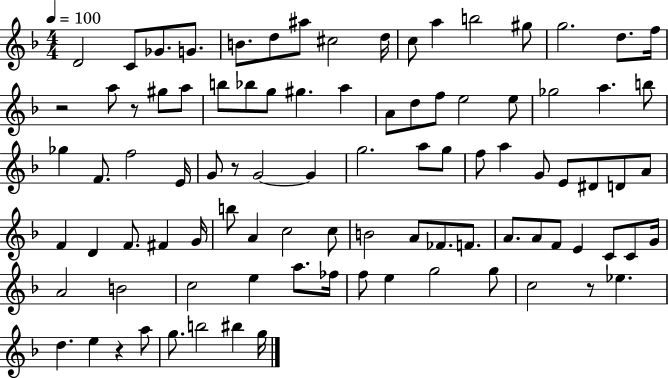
{
  \clef treble
  \numericTimeSignature
  \time 4/4
  \key f \major
  \tempo 4 = 100
  d'2 c'8 ges'8. g'8. | b'8. d''8 ais''8 cis''2 d''16 | c''8 a''4 b''2 gis''8 | g''2. d''8. f''16 | \break r2 a''8 r8 gis''8 a''8 | b''8 bes''8 g''8 gis''4. a''4 | a'8 d''8 f''8 e''2 e''8 | ges''2 a''4. b''8 | \break ges''4 f'8. f''2 e'16 | g'8 r8 g'2~ g'4 | g''2. a''8 g''8 | f''8 a''4 g'8 e'8 dis'8 d'8 a'8 | \break f'4 d'4 f'8. fis'4 g'16 | b''8 a'4 c''2 c''8 | b'2 a'8 fes'8. f'8. | a'8. a'8 f'8 e'4 c'8 c'8 g'16 | \break a'2 b'2 | c''2 e''4 a''8. fes''16 | f''8 e''4 g''2 g''8 | c''2 r8 ees''4. | \break d''4. e''4 r4 a''8 | g''8. b''2 bis''4 g''16 | \bar "|."
}